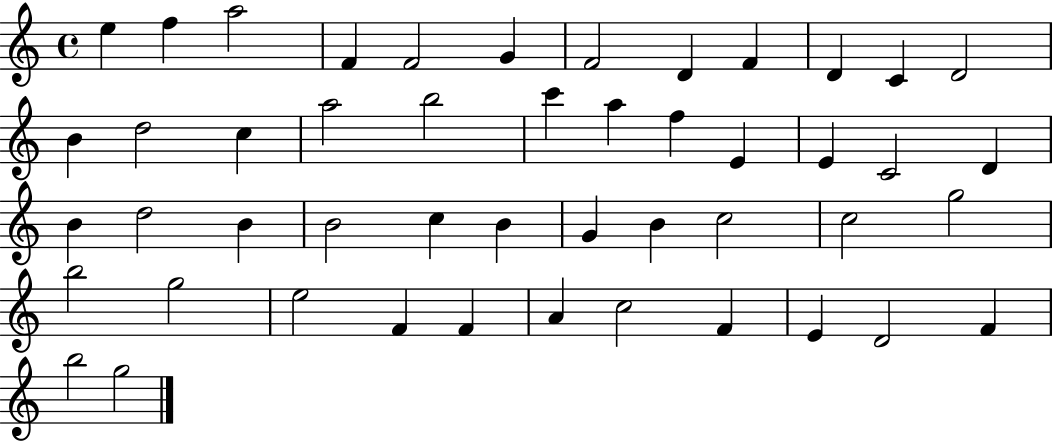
{
  \clef treble
  \time 4/4
  \defaultTimeSignature
  \key c \major
  e''4 f''4 a''2 | f'4 f'2 g'4 | f'2 d'4 f'4 | d'4 c'4 d'2 | \break b'4 d''2 c''4 | a''2 b''2 | c'''4 a''4 f''4 e'4 | e'4 c'2 d'4 | \break b'4 d''2 b'4 | b'2 c''4 b'4 | g'4 b'4 c''2 | c''2 g''2 | \break b''2 g''2 | e''2 f'4 f'4 | a'4 c''2 f'4 | e'4 d'2 f'4 | \break b''2 g''2 | \bar "|."
}